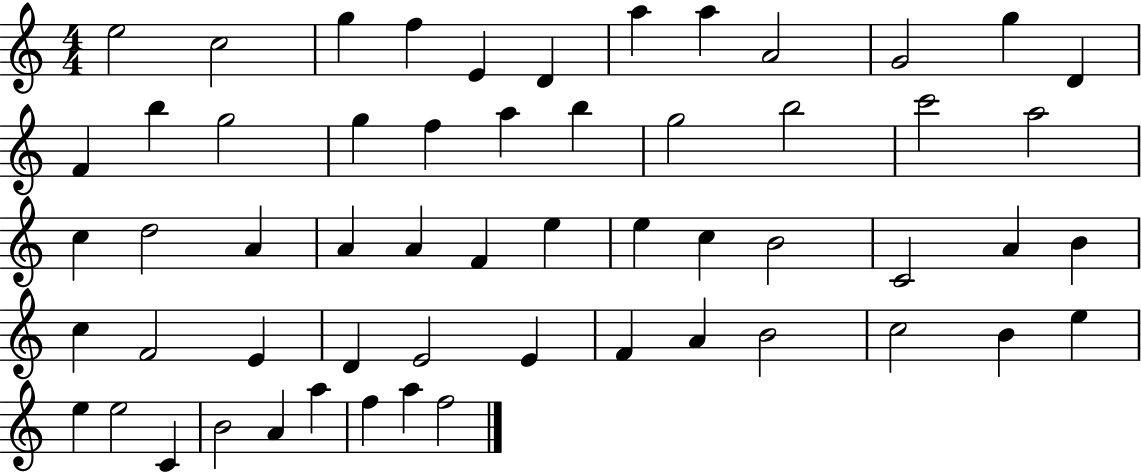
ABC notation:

X:1
T:
M:4/4
L:1/8
K:C
e4 c4 | g2 f2 E2 D2 | a2 a2 A4 | G4 g2 D2 |
F2 b2 g4 | g2 f2 a2 b2 | g4 b4 | c'4 a4 |
c2 d4 A2 | A2 A2 F2 e2 | e2 c2 B4 | C4 A2 B2 |
c2 F4 E2 | D2 E4 E2 | F2 A2 B4 | c4 B2 e2 |
e2 e4 C2 | B4 A2 a2 | f2 a2 f4 |]